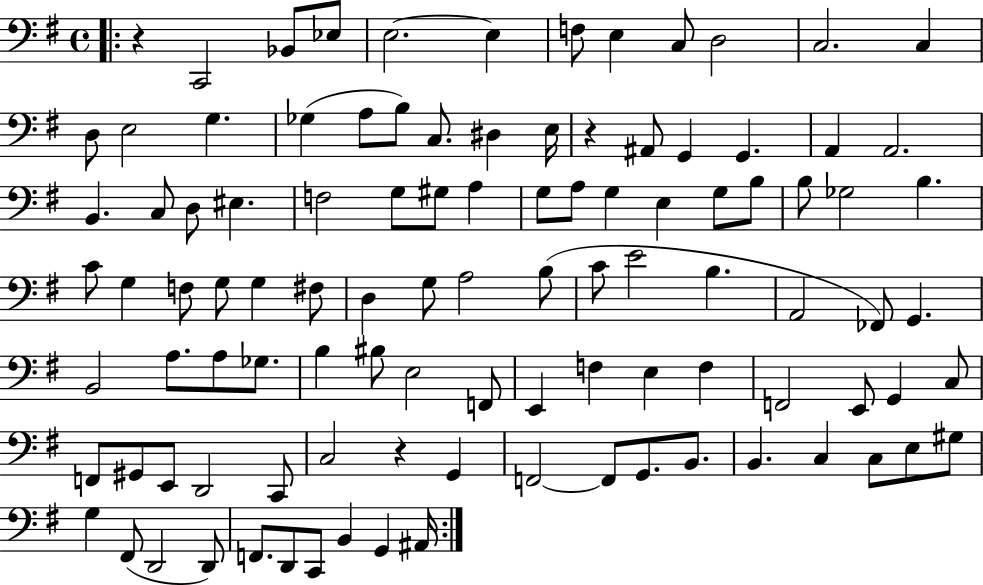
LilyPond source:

{
  \clef bass
  \time 4/4
  \defaultTimeSignature
  \key g \major
  \repeat volta 2 { \bar ".|:" r4 c,2 bes,8 ees8 | e2.~ e4 | f8 e4 c8 d2 | c2. c4 | \break d8 e2 g4. | ges4( a8 b8) c8. dis4 e16 | r4 ais,8 g,4 g,4. | a,4 a,2. | \break b,4. c8 d8 eis4. | f2 g8 gis8 a4 | g8 a8 g4 e4 g8 b8 | b8 ges2 b4. | \break c'8 g4 f8 g8 g4 fis8 | d4 g8 a2 b8( | c'8 e'2 b4. | a,2 fes,8) g,4. | \break b,2 a8. a8 ges8. | b4 bis8 e2 f,8 | e,4 f4 e4 f4 | f,2 e,8 g,4 c8 | \break f,8 gis,8 e,8 d,2 c,8 | c2 r4 g,4 | f,2~ f,8 g,8. b,8. | b,4. c4 c8 e8 gis8 | \break g4 fis,8( d,2 d,8) | f,8. d,8 c,8 b,4 g,4 ais,16 | }
}